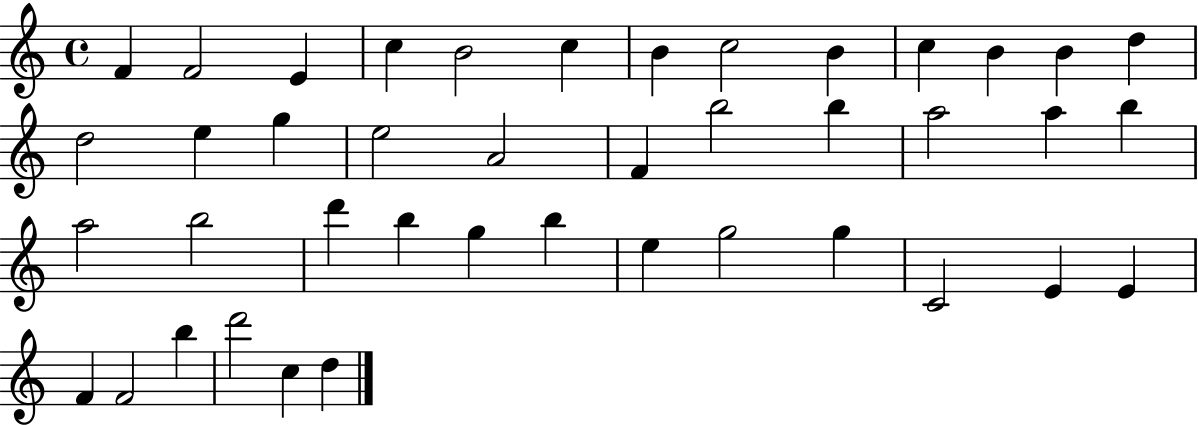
X:1
T:
M:C
L:1/8
K:C
F2 F4 E2 | c2 B4 c2 | B2 c4 B2 | c2 B2 B2 d2 |
d4 e2 g2 | e4 A4 | F2 b4 b2 | a4 a2 b2 |
a4 b4 | d'2 b2 g2 b2 | e2 g4 g2 | C4 E2 E2 |
F2 F4 b2 | d'4 c2 d2 |]